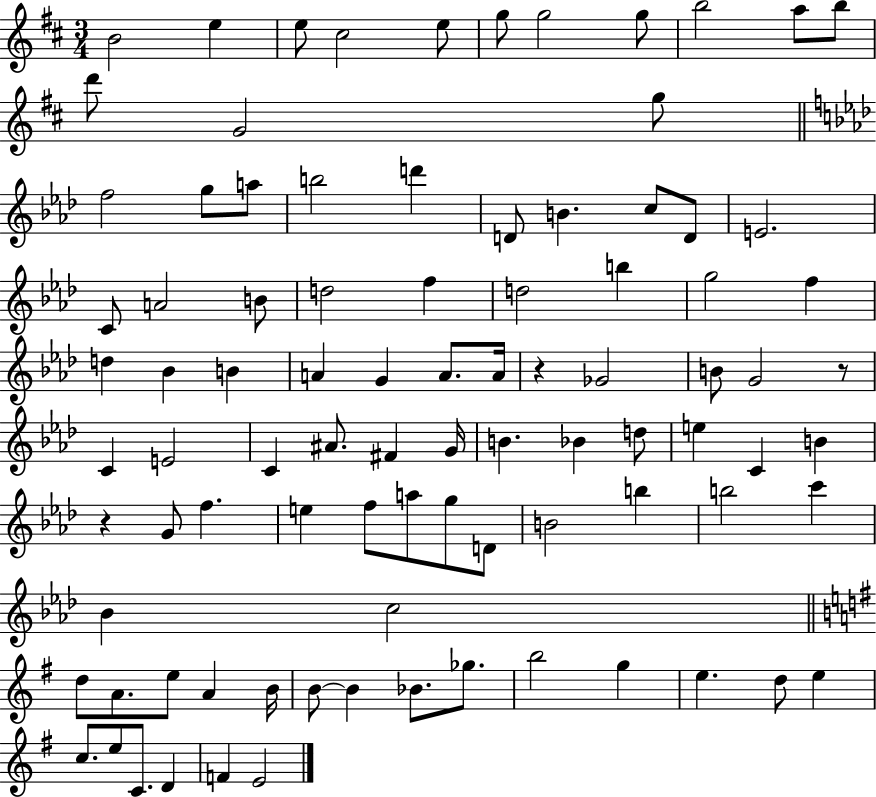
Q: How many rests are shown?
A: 3